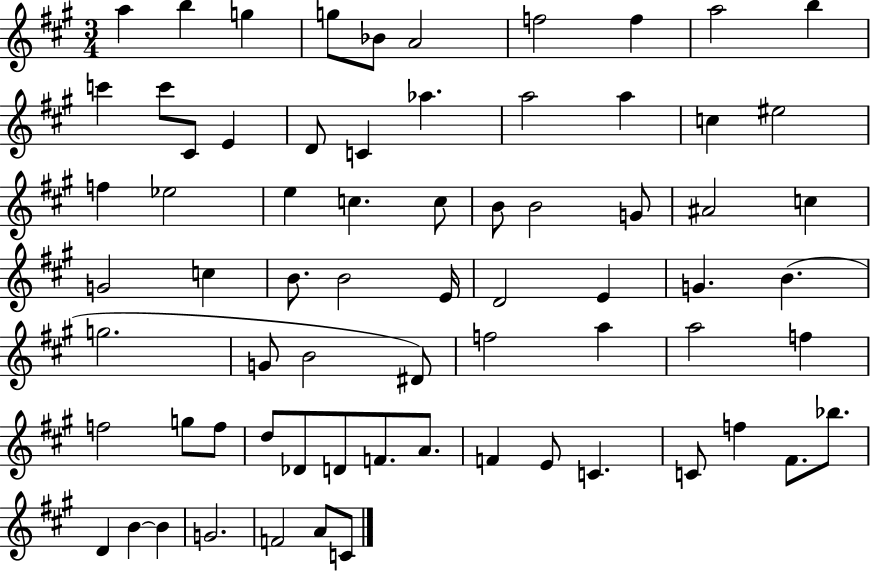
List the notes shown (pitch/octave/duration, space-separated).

A5/q B5/q G5/q G5/e Bb4/e A4/h F5/h F5/q A5/h B5/q C6/q C6/e C#4/e E4/q D4/e C4/q Ab5/q. A5/h A5/q C5/q E#5/h F5/q Eb5/h E5/q C5/q. C5/e B4/e B4/h G4/e A#4/h C5/q G4/h C5/q B4/e. B4/h E4/s D4/h E4/q G4/q. B4/q. G5/h. G4/e B4/h D#4/e F5/h A5/q A5/h F5/q F5/h G5/e F5/e D5/e Db4/e D4/e F4/e. A4/e. F4/q E4/e C4/q. C4/e F5/q F#4/e. Bb5/e. D4/q B4/q B4/q G4/h. F4/h A4/e C4/e